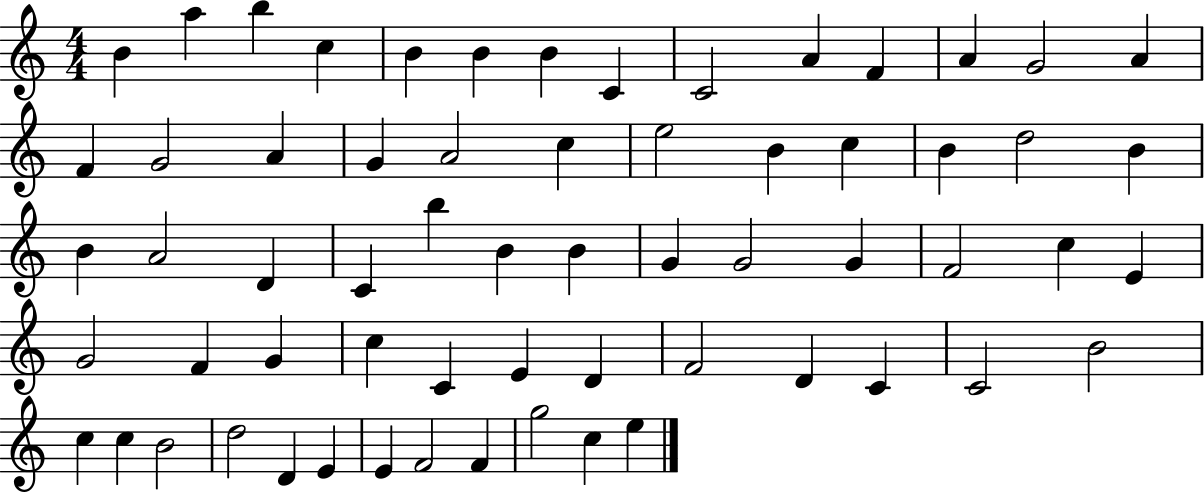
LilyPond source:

{
  \clef treble
  \numericTimeSignature
  \time 4/4
  \key c \major
  b'4 a''4 b''4 c''4 | b'4 b'4 b'4 c'4 | c'2 a'4 f'4 | a'4 g'2 a'4 | \break f'4 g'2 a'4 | g'4 a'2 c''4 | e''2 b'4 c''4 | b'4 d''2 b'4 | \break b'4 a'2 d'4 | c'4 b''4 b'4 b'4 | g'4 g'2 g'4 | f'2 c''4 e'4 | \break g'2 f'4 g'4 | c''4 c'4 e'4 d'4 | f'2 d'4 c'4 | c'2 b'2 | \break c''4 c''4 b'2 | d''2 d'4 e'4 | e'4 f'2 f'4 | g''2 c''4 e''4 | \break \bar "|."
}